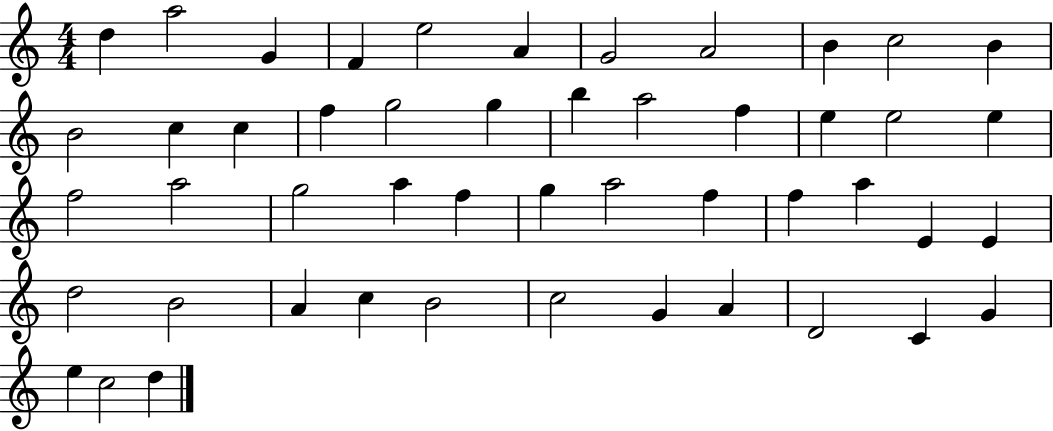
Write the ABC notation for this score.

X:1
T:
M:4/4
L:1/8
K:C
d2 a4 G2 | F2 e4 A2 | G4 A4 | B2 c4 B2 |
B4 c2 c2 | f2 g4 g2 | b2 a4 f2 | e2 e4 e2 |
f4 a4 | g4 a2 f2 | g2 a4 f2 | f2 a2 E2 E2 |
d4 B4 | A2 c2 B4 | c4 G2 A2 | D4 C2 G2 |
e2 c4 d2 |]